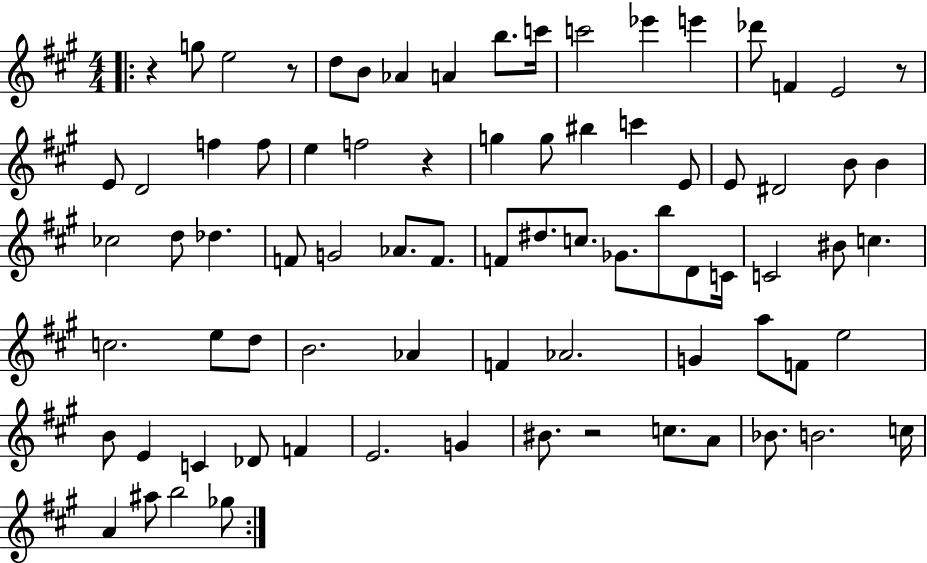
R/q G5/e E5/h R/e D5/e B4/e Ab4/q A4/q B5/e. C6/s C6/h Eb6/q E6/q Db6/e F4/q E4/h R/e E4/e D4/h F5/q F5/e E5/q F5/h R/q G5/q G5/e B#5/q C6/q E4/e E4/e D#4/h B4/e B4/q Cb5/h D5/e Db5/q. F4/e G4/h Ab4/e. F4/e. F4/e D#5/e. C5/e. Gb4/e. B5/e D4/e C4/s C4/h B#4/e C5/q. C5/h. E5/e D5/e B4/h. Ab4/q F4/q Ab4/h. G4/q A5/e F4/e E5/h B4/e E4/q C4/q Db4/e F4/q E4/h. G4/q B#4/e. R/h C5/e. A4/e Bb4/e. B4/h. C5/s A4/q A#5/e B5/h Gb5/e